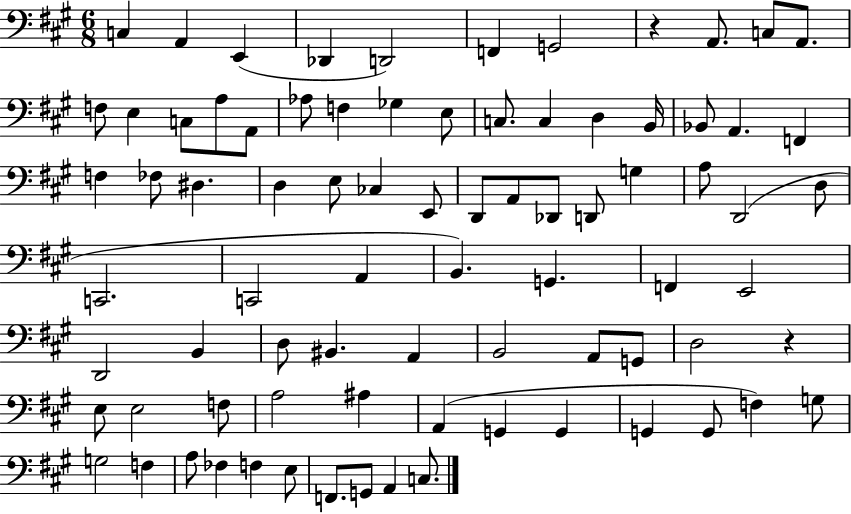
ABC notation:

X:1
T:
M:6/8
L:1/8
K:A clef=bass
=C,2 A,,2 (E,,2 | _D,,2 =D,,4) | =F,,2 =G,,4 | z2 A,,3/2 =C, A,,3/2 |
=F, E,2 =C, A, A,, | _A, =F,2 _G,2 E, | =C,3/2 =C,2 D,2 B,,/2 | _B,, A,,3 =F,,2 |
=F,2 _F, ^D,3 | D,2 E, _C,2 E,, | D,, A,, _D,, =D,, =G,2 | A, (D,,4 D, |
=C,,6 | =C,,4 A,,2 | B,,3) =G,,3 | =F,,2 E,,4 |
D,,4 B,,2 | D, ^B,,3 A,,2 | B,,4 A,, =G,, | D,4 z2 |
E, E,4 =F, | A,4 ^A,2 | (A,,2 =G,,2 =G,,2 | =G,,2 =G,, =F,2) =G, |
=G,4 =F,2 | A, _F,2 =F,2 E, | =F,,3/2 =G,, A,,2 =C,3/2 |]